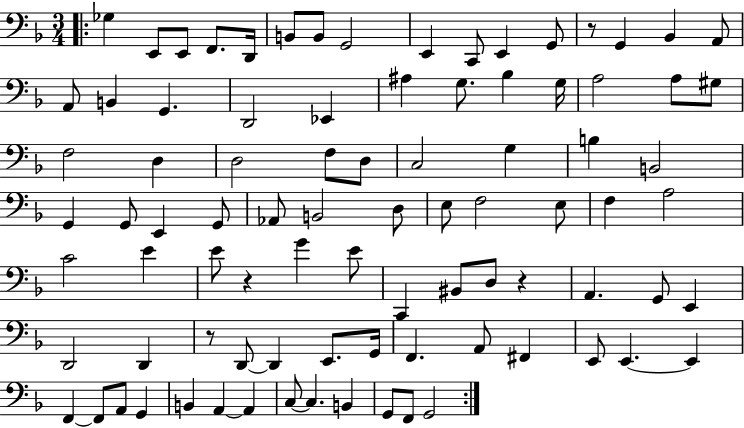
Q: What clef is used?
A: bass